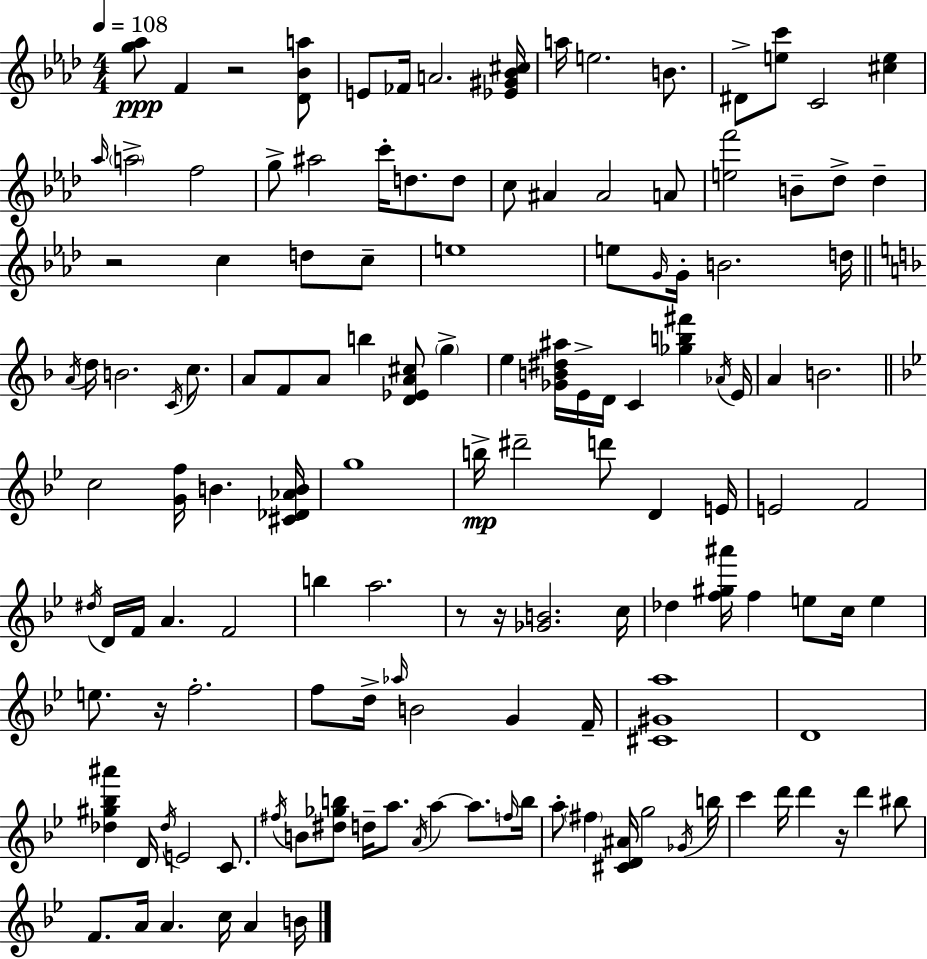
[G5,Ab5]/e F4/q R/h [Db4,Bb4,A5]/e E4/e Fb4/s A4/h. [Eb4,G#4,Bb4,C#5]/s A5/s E5/h. B4/e. D#4/e [E5,C6]/e C4/h [C#5,E5]/q {Ab5/s} A5/h F5/h G5/e A#5/h C6/s D5/e. D5/e C5/e A#4/q A#4/h A4/e [E5,F6]/h B4/e Db5/e Db5/q R/h C5/q D5/e C5/e E5/w E5/e {G4/s} G4/s B4/h. D5/s {A4/s} D5/s B4/h. {C4/s} C5/e. A4/e F4/e A4/e B5/q [D4,Eb4,A4,C#5]/e G5/q E5/q [Gb4,B4,D#5,A#5]/s E4/s D4/s C4/q [Gb5,B5,F#6]/q {Ab4/s} E4/s A4/q B4/h. C5/h [G4,F5]/s B4/q. [C#4,Db4,Ab4,B4]/s G5/w B5/s D#6/h D6/e D4/q E4/s E4/h F4/h {D#5/s} D4/s F4/s A4/q. F4/h B5/q A5/h. R/e R/s [Gb4,B4]/h. C5/s Db5/q [F5,G#5,A#6]/s F5/q E5/e C5/s E5/q E5/e. R/s F5/h. F5/e D5/s {Ab5/s} B4/h G4/q F4/s [C#4,G#4,A5]/w D4/w [Db5,G#5,Bb5,A#6]/q D4/s {Db5/s} E4/h C4/e. {F#5/s} B4/e [D#5,Gb5,B5]/e D5/s A5/e. {A4/s} A5/q A5/e. {F5/s} B5/s A5/e F#5/q [C#4,D4,A#4]/s G5/h {Gb4/s} B5/s C6/q D6/s D6/q R/s D6/q B#5/e F4/e. A4/s A4/q. C5/s A4/q B4/s